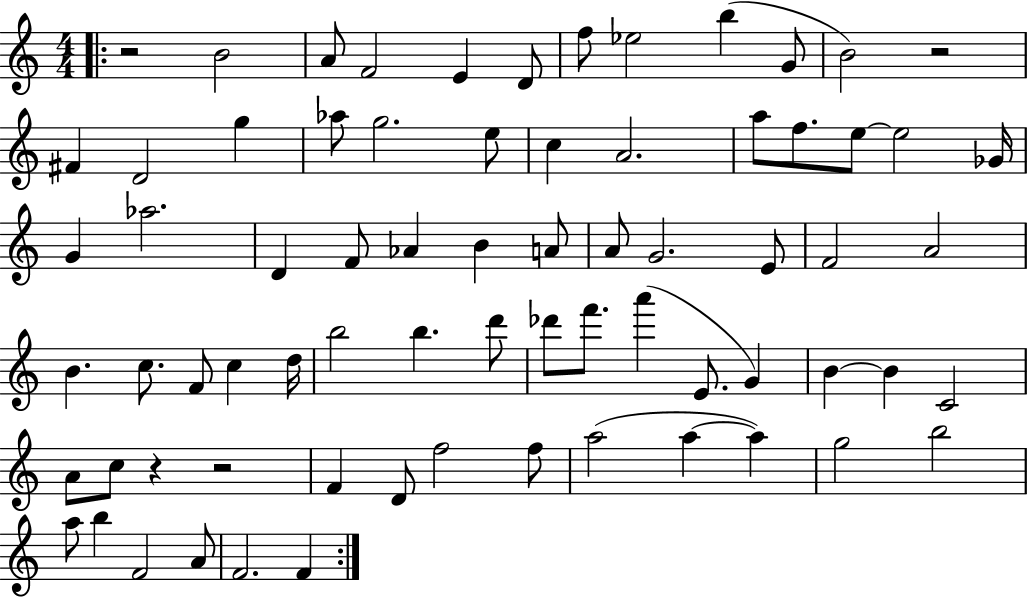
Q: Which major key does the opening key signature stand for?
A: C major